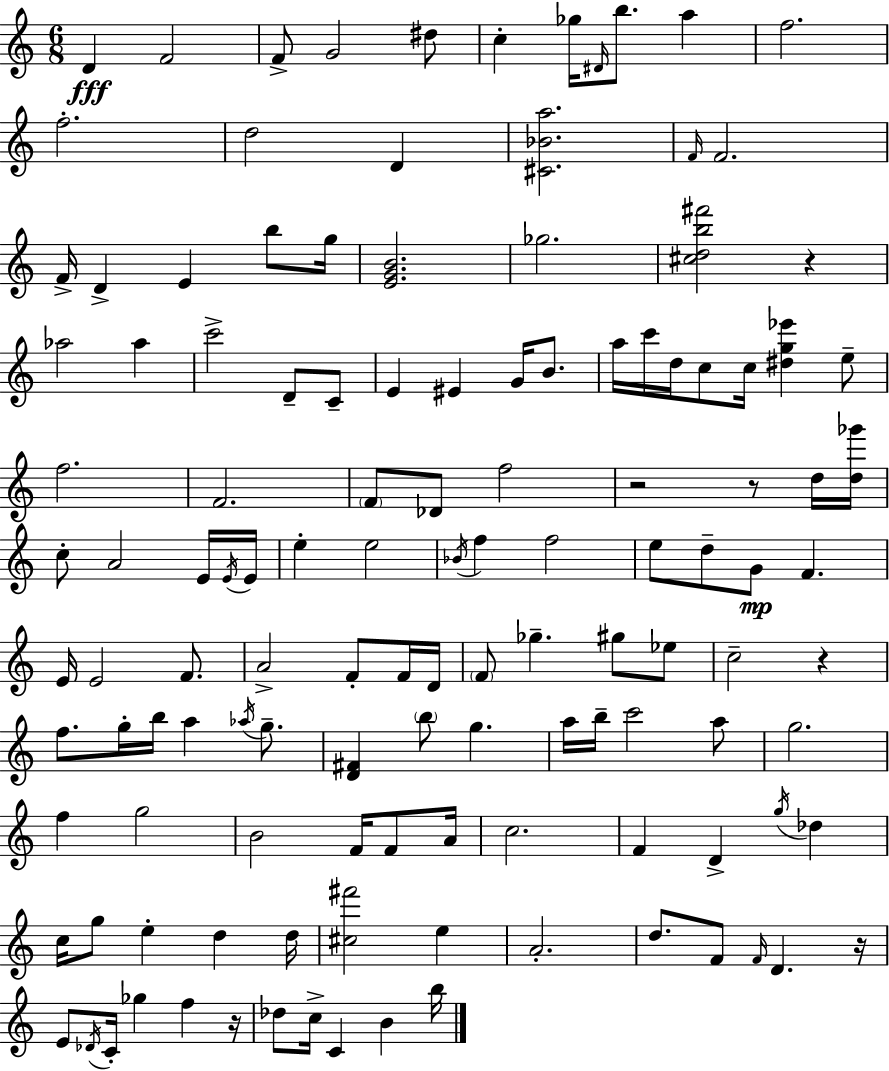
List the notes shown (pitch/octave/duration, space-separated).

D4/q F4/h F4/e G4/h D#5/e C5/q Gb5/s {D#4/s} B5/e. A5/q F5/h. F5/h. D5/h D4/q [C#4,Bb4,A5]/h. {F4/s} F4/h. F4/s D4/q E4/q B5/e G5/s [E4,G4,B4]/h. Gb5/h. [C#5,D5,B5,F#6]/h R/q Ab5/h Ab5/q C6/h D4/e C4/e E4/q E#4/q G4/s B4/e. A5/s C6/s D5/s C5/e C5/s [D#5,G5,Eb6]/q E5/e F5/h. F4/h. F4/e Db4/e F5/h R/h R/e D5/s [D5,Gb6]/s C5/e A4/h E4/s {E4/s} E4/s E5/q E5/h {Bb4/s} F5/q F5/h E5/e D5/e G4/e F4/q. E4/s E4/h F4/e. A4/h F4/e F4/s D4/s F4/e Gb5/q. G#5/e Eb5/e C5/h R/q F5/e. G5/s B5/s A5/q {Ab5/s} G5/e. [D4,F#4]/q B5/e G5/q. A5/s B5/s C6/h A5/e G5/h. F5/q G5/h B4/h F4/s F4/e A4/s C5/h. F4/q D4/q {G5/s} Db5/q C5/s G5/e E5/q D5/q D5/s [C#5,F#6]/h E5/q A4/h. D5/e. F4/e {F4/s} D4/q. R/s E4/e {Db4/s} C4/s Gb5/q F5/q R/s Db5/e C5/s C4/q B4/q B5/s